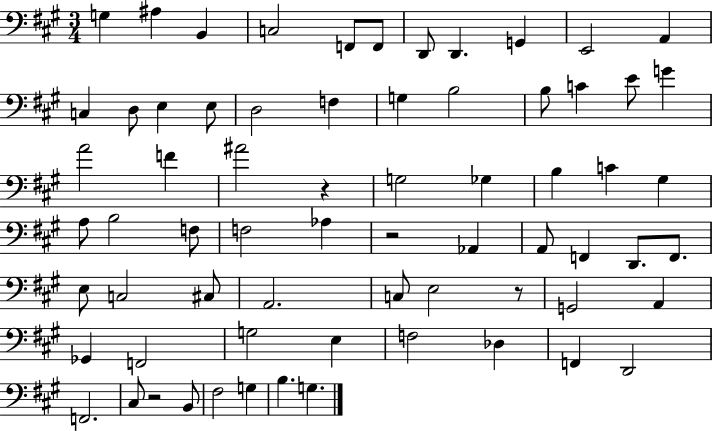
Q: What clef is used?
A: bass